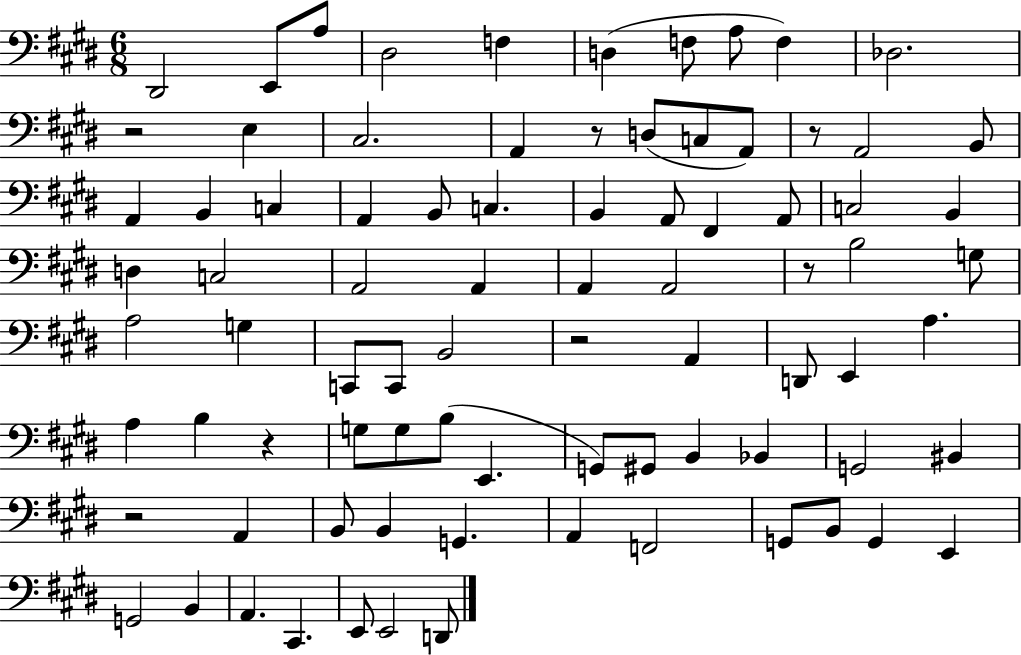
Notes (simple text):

D#2/h E2/e A3/e D#3/h F3/q D3/q F3/e A3/e F3/q Db3/h. R/h E3/q C#3/h. A2/q R/e D3/e C3/e A2/e R/e A2/h B2/e A2/q B2/q C3/q A2/q B2/e C3/q. B2/q A2/e F#2/q A2/e C3/h B2/q D3/q C3/h A2/h A2/q A2/q A2/h R/e B3/h G3/e A3/h G3/q C2/e C2/e B2/h R/h A2/q D2/e E2/q A3/q. A3/q B3/q R/q G3/e G3/e B3/e E2/q. G2/e G#2/e B2/q Bb2/q G2/h B#2/q R/h A2/q B2/e B2/q G2/q. A2/q F2/h G2/e B2/e G2/q E2/q G2/h B2/q A2/q. C#2/q. E2/e E2/h D2/e